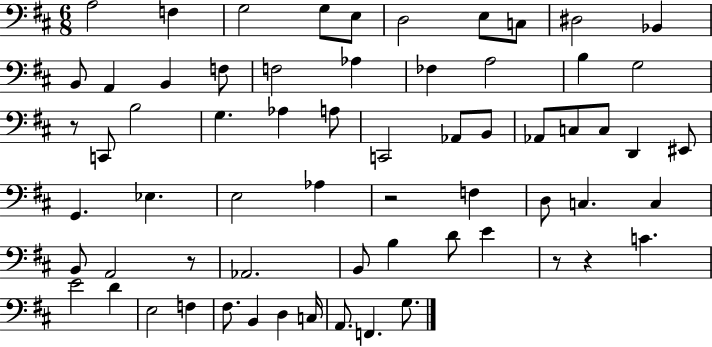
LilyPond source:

{
  \clef bass
  \numericTimeSignature
  \time 6/8
  \key d \major
  a2 f4 | g2 g8 e8 | d2 e8 c8 | dis2 bes,4 | \break b,8 a,4 b,4 f8 | f2 aes4 | fes4 a2 | b4 g2 | \break r8 c,8 b2 | g4. aes4 a8 | c,2 aes,8 b,8 | aes,8 c8 c8 d,4 eis,8 | \break g,4. ees4. | e2 aes4 | r2 f4 | d8 c4. c4 | \break b,8 a,2 r8 | aes,2. | b,8 b4 d'8 e'4 | r8 r4 c'4. | \break e'2 d'4 | e2 f4 | fis8. b,4 d4 c16 | a,8. f,4. g8. | \break \bar "|."
}